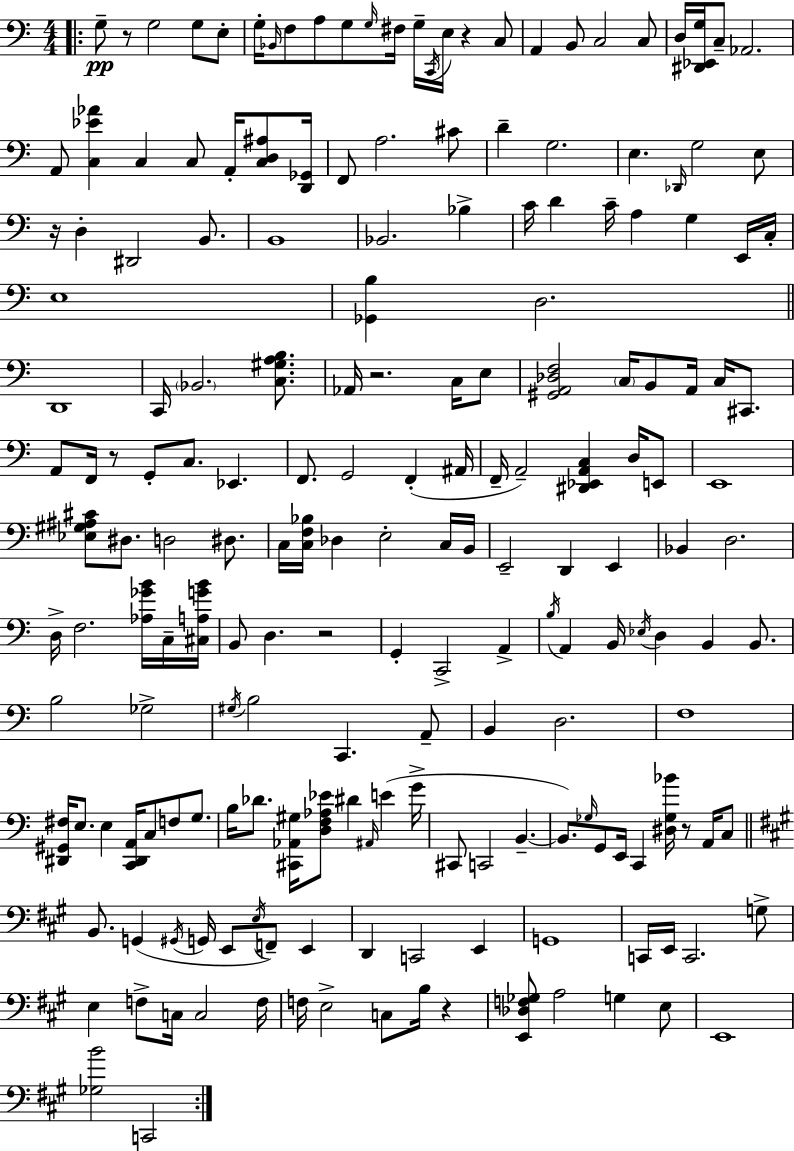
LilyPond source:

{
  \clef bass
  \numericTimeSignature
  \time 4/4
  \key a \minor
  \repeat volta 2 { \bar ".|:" g8--\pp r8 g2 g8 e8-. | g16-. \grace { bes,16 } f8 a8 g8 \grace { g16 } fis16 g16-- \acciaccatura { c,16 } e16 r4 c8 | a,4 b,8 c2 c8 | d16 <dis, ees, g>16 c8-- aes,2. | \break a,8 <c ees' aes'>4 c4 c8 a,16-. <c d ais>8 <d, ges,>16 | f,8 a2. cis'8 | d'4-- g2. | e4. \grace { des,16 } g2 e8 | \break r16 d4-. dis,2 b,8. | b,1 | bes,2. bes4-> | c'16 d'4 c'16-- a4 g4 e,16 c16-. | \break e1 | <ges, b>4 d2. | \bar "||" \break \key c \major d,1 | c,16 \parenthesize bes,2. <c gis a b>8. | aes,16 r2. c16 e8 | <gis, a, des f>2 \parenthesize c16 b,8 a,16 c16 cis,8. | \break a,8 f,16 r8 g,8-. c8. ees,4. | f,8. g,2 f,4-.( ais,16 | f,16-- a,2--) <dis, ees, a, c>4 d16 e,8 | e,1 | \break <ees gis ais cis'>8 dis8. d2 dis8. | c16 <c f bes>16 des4 e2-. c16 b,16 | e,2-- d,4 e,4 | bes,4 d2. | \break d16-> f2. <aes ges' b'>16 c16-- <cis a g' b'>16 | b,8 d4. r2 | g,4-. c,2-> a,4-> | \acciaccatura { b16 } a,4 b,16 \acciaccatura { ees16 } d4 b,4 b,8. | \break b2 ges2-> | \acciaccatura { gis16 } b2 c,4. a,8-- | b,4 d2. | f1 | \break <dis, gis, fis>16 e8. e4 <c, dis, a,>16 c8 f8 g8. | b16 des'8. <cis, aes, gis>16 <d f aes ees'>8 dis'4 \grace { ais,16 } e'4( g'16-> | cis,8 c,2 b,4.--~ | b,8.) \grace { ges16 } g,8 e,16 c,4 <dis ges bes'>16 r8 a,16 c8 | \break \bar "||" \break \key a \major b,8. g,4( \acciaccatura { gis,16 } g,16 e,8 \acciaccatura { e16 } f,8--) e,4 | d,4 c,2 e,4 | g,1 | c,16 e,16 c,2. g8-> | \break e4 f8-> c16 c2 f16 | f16 e2-> c8 b16 r4 | <e, des f ges>8 a2 g4 e8 | e,1 | \break <ges b'>2 c,2 | }
}